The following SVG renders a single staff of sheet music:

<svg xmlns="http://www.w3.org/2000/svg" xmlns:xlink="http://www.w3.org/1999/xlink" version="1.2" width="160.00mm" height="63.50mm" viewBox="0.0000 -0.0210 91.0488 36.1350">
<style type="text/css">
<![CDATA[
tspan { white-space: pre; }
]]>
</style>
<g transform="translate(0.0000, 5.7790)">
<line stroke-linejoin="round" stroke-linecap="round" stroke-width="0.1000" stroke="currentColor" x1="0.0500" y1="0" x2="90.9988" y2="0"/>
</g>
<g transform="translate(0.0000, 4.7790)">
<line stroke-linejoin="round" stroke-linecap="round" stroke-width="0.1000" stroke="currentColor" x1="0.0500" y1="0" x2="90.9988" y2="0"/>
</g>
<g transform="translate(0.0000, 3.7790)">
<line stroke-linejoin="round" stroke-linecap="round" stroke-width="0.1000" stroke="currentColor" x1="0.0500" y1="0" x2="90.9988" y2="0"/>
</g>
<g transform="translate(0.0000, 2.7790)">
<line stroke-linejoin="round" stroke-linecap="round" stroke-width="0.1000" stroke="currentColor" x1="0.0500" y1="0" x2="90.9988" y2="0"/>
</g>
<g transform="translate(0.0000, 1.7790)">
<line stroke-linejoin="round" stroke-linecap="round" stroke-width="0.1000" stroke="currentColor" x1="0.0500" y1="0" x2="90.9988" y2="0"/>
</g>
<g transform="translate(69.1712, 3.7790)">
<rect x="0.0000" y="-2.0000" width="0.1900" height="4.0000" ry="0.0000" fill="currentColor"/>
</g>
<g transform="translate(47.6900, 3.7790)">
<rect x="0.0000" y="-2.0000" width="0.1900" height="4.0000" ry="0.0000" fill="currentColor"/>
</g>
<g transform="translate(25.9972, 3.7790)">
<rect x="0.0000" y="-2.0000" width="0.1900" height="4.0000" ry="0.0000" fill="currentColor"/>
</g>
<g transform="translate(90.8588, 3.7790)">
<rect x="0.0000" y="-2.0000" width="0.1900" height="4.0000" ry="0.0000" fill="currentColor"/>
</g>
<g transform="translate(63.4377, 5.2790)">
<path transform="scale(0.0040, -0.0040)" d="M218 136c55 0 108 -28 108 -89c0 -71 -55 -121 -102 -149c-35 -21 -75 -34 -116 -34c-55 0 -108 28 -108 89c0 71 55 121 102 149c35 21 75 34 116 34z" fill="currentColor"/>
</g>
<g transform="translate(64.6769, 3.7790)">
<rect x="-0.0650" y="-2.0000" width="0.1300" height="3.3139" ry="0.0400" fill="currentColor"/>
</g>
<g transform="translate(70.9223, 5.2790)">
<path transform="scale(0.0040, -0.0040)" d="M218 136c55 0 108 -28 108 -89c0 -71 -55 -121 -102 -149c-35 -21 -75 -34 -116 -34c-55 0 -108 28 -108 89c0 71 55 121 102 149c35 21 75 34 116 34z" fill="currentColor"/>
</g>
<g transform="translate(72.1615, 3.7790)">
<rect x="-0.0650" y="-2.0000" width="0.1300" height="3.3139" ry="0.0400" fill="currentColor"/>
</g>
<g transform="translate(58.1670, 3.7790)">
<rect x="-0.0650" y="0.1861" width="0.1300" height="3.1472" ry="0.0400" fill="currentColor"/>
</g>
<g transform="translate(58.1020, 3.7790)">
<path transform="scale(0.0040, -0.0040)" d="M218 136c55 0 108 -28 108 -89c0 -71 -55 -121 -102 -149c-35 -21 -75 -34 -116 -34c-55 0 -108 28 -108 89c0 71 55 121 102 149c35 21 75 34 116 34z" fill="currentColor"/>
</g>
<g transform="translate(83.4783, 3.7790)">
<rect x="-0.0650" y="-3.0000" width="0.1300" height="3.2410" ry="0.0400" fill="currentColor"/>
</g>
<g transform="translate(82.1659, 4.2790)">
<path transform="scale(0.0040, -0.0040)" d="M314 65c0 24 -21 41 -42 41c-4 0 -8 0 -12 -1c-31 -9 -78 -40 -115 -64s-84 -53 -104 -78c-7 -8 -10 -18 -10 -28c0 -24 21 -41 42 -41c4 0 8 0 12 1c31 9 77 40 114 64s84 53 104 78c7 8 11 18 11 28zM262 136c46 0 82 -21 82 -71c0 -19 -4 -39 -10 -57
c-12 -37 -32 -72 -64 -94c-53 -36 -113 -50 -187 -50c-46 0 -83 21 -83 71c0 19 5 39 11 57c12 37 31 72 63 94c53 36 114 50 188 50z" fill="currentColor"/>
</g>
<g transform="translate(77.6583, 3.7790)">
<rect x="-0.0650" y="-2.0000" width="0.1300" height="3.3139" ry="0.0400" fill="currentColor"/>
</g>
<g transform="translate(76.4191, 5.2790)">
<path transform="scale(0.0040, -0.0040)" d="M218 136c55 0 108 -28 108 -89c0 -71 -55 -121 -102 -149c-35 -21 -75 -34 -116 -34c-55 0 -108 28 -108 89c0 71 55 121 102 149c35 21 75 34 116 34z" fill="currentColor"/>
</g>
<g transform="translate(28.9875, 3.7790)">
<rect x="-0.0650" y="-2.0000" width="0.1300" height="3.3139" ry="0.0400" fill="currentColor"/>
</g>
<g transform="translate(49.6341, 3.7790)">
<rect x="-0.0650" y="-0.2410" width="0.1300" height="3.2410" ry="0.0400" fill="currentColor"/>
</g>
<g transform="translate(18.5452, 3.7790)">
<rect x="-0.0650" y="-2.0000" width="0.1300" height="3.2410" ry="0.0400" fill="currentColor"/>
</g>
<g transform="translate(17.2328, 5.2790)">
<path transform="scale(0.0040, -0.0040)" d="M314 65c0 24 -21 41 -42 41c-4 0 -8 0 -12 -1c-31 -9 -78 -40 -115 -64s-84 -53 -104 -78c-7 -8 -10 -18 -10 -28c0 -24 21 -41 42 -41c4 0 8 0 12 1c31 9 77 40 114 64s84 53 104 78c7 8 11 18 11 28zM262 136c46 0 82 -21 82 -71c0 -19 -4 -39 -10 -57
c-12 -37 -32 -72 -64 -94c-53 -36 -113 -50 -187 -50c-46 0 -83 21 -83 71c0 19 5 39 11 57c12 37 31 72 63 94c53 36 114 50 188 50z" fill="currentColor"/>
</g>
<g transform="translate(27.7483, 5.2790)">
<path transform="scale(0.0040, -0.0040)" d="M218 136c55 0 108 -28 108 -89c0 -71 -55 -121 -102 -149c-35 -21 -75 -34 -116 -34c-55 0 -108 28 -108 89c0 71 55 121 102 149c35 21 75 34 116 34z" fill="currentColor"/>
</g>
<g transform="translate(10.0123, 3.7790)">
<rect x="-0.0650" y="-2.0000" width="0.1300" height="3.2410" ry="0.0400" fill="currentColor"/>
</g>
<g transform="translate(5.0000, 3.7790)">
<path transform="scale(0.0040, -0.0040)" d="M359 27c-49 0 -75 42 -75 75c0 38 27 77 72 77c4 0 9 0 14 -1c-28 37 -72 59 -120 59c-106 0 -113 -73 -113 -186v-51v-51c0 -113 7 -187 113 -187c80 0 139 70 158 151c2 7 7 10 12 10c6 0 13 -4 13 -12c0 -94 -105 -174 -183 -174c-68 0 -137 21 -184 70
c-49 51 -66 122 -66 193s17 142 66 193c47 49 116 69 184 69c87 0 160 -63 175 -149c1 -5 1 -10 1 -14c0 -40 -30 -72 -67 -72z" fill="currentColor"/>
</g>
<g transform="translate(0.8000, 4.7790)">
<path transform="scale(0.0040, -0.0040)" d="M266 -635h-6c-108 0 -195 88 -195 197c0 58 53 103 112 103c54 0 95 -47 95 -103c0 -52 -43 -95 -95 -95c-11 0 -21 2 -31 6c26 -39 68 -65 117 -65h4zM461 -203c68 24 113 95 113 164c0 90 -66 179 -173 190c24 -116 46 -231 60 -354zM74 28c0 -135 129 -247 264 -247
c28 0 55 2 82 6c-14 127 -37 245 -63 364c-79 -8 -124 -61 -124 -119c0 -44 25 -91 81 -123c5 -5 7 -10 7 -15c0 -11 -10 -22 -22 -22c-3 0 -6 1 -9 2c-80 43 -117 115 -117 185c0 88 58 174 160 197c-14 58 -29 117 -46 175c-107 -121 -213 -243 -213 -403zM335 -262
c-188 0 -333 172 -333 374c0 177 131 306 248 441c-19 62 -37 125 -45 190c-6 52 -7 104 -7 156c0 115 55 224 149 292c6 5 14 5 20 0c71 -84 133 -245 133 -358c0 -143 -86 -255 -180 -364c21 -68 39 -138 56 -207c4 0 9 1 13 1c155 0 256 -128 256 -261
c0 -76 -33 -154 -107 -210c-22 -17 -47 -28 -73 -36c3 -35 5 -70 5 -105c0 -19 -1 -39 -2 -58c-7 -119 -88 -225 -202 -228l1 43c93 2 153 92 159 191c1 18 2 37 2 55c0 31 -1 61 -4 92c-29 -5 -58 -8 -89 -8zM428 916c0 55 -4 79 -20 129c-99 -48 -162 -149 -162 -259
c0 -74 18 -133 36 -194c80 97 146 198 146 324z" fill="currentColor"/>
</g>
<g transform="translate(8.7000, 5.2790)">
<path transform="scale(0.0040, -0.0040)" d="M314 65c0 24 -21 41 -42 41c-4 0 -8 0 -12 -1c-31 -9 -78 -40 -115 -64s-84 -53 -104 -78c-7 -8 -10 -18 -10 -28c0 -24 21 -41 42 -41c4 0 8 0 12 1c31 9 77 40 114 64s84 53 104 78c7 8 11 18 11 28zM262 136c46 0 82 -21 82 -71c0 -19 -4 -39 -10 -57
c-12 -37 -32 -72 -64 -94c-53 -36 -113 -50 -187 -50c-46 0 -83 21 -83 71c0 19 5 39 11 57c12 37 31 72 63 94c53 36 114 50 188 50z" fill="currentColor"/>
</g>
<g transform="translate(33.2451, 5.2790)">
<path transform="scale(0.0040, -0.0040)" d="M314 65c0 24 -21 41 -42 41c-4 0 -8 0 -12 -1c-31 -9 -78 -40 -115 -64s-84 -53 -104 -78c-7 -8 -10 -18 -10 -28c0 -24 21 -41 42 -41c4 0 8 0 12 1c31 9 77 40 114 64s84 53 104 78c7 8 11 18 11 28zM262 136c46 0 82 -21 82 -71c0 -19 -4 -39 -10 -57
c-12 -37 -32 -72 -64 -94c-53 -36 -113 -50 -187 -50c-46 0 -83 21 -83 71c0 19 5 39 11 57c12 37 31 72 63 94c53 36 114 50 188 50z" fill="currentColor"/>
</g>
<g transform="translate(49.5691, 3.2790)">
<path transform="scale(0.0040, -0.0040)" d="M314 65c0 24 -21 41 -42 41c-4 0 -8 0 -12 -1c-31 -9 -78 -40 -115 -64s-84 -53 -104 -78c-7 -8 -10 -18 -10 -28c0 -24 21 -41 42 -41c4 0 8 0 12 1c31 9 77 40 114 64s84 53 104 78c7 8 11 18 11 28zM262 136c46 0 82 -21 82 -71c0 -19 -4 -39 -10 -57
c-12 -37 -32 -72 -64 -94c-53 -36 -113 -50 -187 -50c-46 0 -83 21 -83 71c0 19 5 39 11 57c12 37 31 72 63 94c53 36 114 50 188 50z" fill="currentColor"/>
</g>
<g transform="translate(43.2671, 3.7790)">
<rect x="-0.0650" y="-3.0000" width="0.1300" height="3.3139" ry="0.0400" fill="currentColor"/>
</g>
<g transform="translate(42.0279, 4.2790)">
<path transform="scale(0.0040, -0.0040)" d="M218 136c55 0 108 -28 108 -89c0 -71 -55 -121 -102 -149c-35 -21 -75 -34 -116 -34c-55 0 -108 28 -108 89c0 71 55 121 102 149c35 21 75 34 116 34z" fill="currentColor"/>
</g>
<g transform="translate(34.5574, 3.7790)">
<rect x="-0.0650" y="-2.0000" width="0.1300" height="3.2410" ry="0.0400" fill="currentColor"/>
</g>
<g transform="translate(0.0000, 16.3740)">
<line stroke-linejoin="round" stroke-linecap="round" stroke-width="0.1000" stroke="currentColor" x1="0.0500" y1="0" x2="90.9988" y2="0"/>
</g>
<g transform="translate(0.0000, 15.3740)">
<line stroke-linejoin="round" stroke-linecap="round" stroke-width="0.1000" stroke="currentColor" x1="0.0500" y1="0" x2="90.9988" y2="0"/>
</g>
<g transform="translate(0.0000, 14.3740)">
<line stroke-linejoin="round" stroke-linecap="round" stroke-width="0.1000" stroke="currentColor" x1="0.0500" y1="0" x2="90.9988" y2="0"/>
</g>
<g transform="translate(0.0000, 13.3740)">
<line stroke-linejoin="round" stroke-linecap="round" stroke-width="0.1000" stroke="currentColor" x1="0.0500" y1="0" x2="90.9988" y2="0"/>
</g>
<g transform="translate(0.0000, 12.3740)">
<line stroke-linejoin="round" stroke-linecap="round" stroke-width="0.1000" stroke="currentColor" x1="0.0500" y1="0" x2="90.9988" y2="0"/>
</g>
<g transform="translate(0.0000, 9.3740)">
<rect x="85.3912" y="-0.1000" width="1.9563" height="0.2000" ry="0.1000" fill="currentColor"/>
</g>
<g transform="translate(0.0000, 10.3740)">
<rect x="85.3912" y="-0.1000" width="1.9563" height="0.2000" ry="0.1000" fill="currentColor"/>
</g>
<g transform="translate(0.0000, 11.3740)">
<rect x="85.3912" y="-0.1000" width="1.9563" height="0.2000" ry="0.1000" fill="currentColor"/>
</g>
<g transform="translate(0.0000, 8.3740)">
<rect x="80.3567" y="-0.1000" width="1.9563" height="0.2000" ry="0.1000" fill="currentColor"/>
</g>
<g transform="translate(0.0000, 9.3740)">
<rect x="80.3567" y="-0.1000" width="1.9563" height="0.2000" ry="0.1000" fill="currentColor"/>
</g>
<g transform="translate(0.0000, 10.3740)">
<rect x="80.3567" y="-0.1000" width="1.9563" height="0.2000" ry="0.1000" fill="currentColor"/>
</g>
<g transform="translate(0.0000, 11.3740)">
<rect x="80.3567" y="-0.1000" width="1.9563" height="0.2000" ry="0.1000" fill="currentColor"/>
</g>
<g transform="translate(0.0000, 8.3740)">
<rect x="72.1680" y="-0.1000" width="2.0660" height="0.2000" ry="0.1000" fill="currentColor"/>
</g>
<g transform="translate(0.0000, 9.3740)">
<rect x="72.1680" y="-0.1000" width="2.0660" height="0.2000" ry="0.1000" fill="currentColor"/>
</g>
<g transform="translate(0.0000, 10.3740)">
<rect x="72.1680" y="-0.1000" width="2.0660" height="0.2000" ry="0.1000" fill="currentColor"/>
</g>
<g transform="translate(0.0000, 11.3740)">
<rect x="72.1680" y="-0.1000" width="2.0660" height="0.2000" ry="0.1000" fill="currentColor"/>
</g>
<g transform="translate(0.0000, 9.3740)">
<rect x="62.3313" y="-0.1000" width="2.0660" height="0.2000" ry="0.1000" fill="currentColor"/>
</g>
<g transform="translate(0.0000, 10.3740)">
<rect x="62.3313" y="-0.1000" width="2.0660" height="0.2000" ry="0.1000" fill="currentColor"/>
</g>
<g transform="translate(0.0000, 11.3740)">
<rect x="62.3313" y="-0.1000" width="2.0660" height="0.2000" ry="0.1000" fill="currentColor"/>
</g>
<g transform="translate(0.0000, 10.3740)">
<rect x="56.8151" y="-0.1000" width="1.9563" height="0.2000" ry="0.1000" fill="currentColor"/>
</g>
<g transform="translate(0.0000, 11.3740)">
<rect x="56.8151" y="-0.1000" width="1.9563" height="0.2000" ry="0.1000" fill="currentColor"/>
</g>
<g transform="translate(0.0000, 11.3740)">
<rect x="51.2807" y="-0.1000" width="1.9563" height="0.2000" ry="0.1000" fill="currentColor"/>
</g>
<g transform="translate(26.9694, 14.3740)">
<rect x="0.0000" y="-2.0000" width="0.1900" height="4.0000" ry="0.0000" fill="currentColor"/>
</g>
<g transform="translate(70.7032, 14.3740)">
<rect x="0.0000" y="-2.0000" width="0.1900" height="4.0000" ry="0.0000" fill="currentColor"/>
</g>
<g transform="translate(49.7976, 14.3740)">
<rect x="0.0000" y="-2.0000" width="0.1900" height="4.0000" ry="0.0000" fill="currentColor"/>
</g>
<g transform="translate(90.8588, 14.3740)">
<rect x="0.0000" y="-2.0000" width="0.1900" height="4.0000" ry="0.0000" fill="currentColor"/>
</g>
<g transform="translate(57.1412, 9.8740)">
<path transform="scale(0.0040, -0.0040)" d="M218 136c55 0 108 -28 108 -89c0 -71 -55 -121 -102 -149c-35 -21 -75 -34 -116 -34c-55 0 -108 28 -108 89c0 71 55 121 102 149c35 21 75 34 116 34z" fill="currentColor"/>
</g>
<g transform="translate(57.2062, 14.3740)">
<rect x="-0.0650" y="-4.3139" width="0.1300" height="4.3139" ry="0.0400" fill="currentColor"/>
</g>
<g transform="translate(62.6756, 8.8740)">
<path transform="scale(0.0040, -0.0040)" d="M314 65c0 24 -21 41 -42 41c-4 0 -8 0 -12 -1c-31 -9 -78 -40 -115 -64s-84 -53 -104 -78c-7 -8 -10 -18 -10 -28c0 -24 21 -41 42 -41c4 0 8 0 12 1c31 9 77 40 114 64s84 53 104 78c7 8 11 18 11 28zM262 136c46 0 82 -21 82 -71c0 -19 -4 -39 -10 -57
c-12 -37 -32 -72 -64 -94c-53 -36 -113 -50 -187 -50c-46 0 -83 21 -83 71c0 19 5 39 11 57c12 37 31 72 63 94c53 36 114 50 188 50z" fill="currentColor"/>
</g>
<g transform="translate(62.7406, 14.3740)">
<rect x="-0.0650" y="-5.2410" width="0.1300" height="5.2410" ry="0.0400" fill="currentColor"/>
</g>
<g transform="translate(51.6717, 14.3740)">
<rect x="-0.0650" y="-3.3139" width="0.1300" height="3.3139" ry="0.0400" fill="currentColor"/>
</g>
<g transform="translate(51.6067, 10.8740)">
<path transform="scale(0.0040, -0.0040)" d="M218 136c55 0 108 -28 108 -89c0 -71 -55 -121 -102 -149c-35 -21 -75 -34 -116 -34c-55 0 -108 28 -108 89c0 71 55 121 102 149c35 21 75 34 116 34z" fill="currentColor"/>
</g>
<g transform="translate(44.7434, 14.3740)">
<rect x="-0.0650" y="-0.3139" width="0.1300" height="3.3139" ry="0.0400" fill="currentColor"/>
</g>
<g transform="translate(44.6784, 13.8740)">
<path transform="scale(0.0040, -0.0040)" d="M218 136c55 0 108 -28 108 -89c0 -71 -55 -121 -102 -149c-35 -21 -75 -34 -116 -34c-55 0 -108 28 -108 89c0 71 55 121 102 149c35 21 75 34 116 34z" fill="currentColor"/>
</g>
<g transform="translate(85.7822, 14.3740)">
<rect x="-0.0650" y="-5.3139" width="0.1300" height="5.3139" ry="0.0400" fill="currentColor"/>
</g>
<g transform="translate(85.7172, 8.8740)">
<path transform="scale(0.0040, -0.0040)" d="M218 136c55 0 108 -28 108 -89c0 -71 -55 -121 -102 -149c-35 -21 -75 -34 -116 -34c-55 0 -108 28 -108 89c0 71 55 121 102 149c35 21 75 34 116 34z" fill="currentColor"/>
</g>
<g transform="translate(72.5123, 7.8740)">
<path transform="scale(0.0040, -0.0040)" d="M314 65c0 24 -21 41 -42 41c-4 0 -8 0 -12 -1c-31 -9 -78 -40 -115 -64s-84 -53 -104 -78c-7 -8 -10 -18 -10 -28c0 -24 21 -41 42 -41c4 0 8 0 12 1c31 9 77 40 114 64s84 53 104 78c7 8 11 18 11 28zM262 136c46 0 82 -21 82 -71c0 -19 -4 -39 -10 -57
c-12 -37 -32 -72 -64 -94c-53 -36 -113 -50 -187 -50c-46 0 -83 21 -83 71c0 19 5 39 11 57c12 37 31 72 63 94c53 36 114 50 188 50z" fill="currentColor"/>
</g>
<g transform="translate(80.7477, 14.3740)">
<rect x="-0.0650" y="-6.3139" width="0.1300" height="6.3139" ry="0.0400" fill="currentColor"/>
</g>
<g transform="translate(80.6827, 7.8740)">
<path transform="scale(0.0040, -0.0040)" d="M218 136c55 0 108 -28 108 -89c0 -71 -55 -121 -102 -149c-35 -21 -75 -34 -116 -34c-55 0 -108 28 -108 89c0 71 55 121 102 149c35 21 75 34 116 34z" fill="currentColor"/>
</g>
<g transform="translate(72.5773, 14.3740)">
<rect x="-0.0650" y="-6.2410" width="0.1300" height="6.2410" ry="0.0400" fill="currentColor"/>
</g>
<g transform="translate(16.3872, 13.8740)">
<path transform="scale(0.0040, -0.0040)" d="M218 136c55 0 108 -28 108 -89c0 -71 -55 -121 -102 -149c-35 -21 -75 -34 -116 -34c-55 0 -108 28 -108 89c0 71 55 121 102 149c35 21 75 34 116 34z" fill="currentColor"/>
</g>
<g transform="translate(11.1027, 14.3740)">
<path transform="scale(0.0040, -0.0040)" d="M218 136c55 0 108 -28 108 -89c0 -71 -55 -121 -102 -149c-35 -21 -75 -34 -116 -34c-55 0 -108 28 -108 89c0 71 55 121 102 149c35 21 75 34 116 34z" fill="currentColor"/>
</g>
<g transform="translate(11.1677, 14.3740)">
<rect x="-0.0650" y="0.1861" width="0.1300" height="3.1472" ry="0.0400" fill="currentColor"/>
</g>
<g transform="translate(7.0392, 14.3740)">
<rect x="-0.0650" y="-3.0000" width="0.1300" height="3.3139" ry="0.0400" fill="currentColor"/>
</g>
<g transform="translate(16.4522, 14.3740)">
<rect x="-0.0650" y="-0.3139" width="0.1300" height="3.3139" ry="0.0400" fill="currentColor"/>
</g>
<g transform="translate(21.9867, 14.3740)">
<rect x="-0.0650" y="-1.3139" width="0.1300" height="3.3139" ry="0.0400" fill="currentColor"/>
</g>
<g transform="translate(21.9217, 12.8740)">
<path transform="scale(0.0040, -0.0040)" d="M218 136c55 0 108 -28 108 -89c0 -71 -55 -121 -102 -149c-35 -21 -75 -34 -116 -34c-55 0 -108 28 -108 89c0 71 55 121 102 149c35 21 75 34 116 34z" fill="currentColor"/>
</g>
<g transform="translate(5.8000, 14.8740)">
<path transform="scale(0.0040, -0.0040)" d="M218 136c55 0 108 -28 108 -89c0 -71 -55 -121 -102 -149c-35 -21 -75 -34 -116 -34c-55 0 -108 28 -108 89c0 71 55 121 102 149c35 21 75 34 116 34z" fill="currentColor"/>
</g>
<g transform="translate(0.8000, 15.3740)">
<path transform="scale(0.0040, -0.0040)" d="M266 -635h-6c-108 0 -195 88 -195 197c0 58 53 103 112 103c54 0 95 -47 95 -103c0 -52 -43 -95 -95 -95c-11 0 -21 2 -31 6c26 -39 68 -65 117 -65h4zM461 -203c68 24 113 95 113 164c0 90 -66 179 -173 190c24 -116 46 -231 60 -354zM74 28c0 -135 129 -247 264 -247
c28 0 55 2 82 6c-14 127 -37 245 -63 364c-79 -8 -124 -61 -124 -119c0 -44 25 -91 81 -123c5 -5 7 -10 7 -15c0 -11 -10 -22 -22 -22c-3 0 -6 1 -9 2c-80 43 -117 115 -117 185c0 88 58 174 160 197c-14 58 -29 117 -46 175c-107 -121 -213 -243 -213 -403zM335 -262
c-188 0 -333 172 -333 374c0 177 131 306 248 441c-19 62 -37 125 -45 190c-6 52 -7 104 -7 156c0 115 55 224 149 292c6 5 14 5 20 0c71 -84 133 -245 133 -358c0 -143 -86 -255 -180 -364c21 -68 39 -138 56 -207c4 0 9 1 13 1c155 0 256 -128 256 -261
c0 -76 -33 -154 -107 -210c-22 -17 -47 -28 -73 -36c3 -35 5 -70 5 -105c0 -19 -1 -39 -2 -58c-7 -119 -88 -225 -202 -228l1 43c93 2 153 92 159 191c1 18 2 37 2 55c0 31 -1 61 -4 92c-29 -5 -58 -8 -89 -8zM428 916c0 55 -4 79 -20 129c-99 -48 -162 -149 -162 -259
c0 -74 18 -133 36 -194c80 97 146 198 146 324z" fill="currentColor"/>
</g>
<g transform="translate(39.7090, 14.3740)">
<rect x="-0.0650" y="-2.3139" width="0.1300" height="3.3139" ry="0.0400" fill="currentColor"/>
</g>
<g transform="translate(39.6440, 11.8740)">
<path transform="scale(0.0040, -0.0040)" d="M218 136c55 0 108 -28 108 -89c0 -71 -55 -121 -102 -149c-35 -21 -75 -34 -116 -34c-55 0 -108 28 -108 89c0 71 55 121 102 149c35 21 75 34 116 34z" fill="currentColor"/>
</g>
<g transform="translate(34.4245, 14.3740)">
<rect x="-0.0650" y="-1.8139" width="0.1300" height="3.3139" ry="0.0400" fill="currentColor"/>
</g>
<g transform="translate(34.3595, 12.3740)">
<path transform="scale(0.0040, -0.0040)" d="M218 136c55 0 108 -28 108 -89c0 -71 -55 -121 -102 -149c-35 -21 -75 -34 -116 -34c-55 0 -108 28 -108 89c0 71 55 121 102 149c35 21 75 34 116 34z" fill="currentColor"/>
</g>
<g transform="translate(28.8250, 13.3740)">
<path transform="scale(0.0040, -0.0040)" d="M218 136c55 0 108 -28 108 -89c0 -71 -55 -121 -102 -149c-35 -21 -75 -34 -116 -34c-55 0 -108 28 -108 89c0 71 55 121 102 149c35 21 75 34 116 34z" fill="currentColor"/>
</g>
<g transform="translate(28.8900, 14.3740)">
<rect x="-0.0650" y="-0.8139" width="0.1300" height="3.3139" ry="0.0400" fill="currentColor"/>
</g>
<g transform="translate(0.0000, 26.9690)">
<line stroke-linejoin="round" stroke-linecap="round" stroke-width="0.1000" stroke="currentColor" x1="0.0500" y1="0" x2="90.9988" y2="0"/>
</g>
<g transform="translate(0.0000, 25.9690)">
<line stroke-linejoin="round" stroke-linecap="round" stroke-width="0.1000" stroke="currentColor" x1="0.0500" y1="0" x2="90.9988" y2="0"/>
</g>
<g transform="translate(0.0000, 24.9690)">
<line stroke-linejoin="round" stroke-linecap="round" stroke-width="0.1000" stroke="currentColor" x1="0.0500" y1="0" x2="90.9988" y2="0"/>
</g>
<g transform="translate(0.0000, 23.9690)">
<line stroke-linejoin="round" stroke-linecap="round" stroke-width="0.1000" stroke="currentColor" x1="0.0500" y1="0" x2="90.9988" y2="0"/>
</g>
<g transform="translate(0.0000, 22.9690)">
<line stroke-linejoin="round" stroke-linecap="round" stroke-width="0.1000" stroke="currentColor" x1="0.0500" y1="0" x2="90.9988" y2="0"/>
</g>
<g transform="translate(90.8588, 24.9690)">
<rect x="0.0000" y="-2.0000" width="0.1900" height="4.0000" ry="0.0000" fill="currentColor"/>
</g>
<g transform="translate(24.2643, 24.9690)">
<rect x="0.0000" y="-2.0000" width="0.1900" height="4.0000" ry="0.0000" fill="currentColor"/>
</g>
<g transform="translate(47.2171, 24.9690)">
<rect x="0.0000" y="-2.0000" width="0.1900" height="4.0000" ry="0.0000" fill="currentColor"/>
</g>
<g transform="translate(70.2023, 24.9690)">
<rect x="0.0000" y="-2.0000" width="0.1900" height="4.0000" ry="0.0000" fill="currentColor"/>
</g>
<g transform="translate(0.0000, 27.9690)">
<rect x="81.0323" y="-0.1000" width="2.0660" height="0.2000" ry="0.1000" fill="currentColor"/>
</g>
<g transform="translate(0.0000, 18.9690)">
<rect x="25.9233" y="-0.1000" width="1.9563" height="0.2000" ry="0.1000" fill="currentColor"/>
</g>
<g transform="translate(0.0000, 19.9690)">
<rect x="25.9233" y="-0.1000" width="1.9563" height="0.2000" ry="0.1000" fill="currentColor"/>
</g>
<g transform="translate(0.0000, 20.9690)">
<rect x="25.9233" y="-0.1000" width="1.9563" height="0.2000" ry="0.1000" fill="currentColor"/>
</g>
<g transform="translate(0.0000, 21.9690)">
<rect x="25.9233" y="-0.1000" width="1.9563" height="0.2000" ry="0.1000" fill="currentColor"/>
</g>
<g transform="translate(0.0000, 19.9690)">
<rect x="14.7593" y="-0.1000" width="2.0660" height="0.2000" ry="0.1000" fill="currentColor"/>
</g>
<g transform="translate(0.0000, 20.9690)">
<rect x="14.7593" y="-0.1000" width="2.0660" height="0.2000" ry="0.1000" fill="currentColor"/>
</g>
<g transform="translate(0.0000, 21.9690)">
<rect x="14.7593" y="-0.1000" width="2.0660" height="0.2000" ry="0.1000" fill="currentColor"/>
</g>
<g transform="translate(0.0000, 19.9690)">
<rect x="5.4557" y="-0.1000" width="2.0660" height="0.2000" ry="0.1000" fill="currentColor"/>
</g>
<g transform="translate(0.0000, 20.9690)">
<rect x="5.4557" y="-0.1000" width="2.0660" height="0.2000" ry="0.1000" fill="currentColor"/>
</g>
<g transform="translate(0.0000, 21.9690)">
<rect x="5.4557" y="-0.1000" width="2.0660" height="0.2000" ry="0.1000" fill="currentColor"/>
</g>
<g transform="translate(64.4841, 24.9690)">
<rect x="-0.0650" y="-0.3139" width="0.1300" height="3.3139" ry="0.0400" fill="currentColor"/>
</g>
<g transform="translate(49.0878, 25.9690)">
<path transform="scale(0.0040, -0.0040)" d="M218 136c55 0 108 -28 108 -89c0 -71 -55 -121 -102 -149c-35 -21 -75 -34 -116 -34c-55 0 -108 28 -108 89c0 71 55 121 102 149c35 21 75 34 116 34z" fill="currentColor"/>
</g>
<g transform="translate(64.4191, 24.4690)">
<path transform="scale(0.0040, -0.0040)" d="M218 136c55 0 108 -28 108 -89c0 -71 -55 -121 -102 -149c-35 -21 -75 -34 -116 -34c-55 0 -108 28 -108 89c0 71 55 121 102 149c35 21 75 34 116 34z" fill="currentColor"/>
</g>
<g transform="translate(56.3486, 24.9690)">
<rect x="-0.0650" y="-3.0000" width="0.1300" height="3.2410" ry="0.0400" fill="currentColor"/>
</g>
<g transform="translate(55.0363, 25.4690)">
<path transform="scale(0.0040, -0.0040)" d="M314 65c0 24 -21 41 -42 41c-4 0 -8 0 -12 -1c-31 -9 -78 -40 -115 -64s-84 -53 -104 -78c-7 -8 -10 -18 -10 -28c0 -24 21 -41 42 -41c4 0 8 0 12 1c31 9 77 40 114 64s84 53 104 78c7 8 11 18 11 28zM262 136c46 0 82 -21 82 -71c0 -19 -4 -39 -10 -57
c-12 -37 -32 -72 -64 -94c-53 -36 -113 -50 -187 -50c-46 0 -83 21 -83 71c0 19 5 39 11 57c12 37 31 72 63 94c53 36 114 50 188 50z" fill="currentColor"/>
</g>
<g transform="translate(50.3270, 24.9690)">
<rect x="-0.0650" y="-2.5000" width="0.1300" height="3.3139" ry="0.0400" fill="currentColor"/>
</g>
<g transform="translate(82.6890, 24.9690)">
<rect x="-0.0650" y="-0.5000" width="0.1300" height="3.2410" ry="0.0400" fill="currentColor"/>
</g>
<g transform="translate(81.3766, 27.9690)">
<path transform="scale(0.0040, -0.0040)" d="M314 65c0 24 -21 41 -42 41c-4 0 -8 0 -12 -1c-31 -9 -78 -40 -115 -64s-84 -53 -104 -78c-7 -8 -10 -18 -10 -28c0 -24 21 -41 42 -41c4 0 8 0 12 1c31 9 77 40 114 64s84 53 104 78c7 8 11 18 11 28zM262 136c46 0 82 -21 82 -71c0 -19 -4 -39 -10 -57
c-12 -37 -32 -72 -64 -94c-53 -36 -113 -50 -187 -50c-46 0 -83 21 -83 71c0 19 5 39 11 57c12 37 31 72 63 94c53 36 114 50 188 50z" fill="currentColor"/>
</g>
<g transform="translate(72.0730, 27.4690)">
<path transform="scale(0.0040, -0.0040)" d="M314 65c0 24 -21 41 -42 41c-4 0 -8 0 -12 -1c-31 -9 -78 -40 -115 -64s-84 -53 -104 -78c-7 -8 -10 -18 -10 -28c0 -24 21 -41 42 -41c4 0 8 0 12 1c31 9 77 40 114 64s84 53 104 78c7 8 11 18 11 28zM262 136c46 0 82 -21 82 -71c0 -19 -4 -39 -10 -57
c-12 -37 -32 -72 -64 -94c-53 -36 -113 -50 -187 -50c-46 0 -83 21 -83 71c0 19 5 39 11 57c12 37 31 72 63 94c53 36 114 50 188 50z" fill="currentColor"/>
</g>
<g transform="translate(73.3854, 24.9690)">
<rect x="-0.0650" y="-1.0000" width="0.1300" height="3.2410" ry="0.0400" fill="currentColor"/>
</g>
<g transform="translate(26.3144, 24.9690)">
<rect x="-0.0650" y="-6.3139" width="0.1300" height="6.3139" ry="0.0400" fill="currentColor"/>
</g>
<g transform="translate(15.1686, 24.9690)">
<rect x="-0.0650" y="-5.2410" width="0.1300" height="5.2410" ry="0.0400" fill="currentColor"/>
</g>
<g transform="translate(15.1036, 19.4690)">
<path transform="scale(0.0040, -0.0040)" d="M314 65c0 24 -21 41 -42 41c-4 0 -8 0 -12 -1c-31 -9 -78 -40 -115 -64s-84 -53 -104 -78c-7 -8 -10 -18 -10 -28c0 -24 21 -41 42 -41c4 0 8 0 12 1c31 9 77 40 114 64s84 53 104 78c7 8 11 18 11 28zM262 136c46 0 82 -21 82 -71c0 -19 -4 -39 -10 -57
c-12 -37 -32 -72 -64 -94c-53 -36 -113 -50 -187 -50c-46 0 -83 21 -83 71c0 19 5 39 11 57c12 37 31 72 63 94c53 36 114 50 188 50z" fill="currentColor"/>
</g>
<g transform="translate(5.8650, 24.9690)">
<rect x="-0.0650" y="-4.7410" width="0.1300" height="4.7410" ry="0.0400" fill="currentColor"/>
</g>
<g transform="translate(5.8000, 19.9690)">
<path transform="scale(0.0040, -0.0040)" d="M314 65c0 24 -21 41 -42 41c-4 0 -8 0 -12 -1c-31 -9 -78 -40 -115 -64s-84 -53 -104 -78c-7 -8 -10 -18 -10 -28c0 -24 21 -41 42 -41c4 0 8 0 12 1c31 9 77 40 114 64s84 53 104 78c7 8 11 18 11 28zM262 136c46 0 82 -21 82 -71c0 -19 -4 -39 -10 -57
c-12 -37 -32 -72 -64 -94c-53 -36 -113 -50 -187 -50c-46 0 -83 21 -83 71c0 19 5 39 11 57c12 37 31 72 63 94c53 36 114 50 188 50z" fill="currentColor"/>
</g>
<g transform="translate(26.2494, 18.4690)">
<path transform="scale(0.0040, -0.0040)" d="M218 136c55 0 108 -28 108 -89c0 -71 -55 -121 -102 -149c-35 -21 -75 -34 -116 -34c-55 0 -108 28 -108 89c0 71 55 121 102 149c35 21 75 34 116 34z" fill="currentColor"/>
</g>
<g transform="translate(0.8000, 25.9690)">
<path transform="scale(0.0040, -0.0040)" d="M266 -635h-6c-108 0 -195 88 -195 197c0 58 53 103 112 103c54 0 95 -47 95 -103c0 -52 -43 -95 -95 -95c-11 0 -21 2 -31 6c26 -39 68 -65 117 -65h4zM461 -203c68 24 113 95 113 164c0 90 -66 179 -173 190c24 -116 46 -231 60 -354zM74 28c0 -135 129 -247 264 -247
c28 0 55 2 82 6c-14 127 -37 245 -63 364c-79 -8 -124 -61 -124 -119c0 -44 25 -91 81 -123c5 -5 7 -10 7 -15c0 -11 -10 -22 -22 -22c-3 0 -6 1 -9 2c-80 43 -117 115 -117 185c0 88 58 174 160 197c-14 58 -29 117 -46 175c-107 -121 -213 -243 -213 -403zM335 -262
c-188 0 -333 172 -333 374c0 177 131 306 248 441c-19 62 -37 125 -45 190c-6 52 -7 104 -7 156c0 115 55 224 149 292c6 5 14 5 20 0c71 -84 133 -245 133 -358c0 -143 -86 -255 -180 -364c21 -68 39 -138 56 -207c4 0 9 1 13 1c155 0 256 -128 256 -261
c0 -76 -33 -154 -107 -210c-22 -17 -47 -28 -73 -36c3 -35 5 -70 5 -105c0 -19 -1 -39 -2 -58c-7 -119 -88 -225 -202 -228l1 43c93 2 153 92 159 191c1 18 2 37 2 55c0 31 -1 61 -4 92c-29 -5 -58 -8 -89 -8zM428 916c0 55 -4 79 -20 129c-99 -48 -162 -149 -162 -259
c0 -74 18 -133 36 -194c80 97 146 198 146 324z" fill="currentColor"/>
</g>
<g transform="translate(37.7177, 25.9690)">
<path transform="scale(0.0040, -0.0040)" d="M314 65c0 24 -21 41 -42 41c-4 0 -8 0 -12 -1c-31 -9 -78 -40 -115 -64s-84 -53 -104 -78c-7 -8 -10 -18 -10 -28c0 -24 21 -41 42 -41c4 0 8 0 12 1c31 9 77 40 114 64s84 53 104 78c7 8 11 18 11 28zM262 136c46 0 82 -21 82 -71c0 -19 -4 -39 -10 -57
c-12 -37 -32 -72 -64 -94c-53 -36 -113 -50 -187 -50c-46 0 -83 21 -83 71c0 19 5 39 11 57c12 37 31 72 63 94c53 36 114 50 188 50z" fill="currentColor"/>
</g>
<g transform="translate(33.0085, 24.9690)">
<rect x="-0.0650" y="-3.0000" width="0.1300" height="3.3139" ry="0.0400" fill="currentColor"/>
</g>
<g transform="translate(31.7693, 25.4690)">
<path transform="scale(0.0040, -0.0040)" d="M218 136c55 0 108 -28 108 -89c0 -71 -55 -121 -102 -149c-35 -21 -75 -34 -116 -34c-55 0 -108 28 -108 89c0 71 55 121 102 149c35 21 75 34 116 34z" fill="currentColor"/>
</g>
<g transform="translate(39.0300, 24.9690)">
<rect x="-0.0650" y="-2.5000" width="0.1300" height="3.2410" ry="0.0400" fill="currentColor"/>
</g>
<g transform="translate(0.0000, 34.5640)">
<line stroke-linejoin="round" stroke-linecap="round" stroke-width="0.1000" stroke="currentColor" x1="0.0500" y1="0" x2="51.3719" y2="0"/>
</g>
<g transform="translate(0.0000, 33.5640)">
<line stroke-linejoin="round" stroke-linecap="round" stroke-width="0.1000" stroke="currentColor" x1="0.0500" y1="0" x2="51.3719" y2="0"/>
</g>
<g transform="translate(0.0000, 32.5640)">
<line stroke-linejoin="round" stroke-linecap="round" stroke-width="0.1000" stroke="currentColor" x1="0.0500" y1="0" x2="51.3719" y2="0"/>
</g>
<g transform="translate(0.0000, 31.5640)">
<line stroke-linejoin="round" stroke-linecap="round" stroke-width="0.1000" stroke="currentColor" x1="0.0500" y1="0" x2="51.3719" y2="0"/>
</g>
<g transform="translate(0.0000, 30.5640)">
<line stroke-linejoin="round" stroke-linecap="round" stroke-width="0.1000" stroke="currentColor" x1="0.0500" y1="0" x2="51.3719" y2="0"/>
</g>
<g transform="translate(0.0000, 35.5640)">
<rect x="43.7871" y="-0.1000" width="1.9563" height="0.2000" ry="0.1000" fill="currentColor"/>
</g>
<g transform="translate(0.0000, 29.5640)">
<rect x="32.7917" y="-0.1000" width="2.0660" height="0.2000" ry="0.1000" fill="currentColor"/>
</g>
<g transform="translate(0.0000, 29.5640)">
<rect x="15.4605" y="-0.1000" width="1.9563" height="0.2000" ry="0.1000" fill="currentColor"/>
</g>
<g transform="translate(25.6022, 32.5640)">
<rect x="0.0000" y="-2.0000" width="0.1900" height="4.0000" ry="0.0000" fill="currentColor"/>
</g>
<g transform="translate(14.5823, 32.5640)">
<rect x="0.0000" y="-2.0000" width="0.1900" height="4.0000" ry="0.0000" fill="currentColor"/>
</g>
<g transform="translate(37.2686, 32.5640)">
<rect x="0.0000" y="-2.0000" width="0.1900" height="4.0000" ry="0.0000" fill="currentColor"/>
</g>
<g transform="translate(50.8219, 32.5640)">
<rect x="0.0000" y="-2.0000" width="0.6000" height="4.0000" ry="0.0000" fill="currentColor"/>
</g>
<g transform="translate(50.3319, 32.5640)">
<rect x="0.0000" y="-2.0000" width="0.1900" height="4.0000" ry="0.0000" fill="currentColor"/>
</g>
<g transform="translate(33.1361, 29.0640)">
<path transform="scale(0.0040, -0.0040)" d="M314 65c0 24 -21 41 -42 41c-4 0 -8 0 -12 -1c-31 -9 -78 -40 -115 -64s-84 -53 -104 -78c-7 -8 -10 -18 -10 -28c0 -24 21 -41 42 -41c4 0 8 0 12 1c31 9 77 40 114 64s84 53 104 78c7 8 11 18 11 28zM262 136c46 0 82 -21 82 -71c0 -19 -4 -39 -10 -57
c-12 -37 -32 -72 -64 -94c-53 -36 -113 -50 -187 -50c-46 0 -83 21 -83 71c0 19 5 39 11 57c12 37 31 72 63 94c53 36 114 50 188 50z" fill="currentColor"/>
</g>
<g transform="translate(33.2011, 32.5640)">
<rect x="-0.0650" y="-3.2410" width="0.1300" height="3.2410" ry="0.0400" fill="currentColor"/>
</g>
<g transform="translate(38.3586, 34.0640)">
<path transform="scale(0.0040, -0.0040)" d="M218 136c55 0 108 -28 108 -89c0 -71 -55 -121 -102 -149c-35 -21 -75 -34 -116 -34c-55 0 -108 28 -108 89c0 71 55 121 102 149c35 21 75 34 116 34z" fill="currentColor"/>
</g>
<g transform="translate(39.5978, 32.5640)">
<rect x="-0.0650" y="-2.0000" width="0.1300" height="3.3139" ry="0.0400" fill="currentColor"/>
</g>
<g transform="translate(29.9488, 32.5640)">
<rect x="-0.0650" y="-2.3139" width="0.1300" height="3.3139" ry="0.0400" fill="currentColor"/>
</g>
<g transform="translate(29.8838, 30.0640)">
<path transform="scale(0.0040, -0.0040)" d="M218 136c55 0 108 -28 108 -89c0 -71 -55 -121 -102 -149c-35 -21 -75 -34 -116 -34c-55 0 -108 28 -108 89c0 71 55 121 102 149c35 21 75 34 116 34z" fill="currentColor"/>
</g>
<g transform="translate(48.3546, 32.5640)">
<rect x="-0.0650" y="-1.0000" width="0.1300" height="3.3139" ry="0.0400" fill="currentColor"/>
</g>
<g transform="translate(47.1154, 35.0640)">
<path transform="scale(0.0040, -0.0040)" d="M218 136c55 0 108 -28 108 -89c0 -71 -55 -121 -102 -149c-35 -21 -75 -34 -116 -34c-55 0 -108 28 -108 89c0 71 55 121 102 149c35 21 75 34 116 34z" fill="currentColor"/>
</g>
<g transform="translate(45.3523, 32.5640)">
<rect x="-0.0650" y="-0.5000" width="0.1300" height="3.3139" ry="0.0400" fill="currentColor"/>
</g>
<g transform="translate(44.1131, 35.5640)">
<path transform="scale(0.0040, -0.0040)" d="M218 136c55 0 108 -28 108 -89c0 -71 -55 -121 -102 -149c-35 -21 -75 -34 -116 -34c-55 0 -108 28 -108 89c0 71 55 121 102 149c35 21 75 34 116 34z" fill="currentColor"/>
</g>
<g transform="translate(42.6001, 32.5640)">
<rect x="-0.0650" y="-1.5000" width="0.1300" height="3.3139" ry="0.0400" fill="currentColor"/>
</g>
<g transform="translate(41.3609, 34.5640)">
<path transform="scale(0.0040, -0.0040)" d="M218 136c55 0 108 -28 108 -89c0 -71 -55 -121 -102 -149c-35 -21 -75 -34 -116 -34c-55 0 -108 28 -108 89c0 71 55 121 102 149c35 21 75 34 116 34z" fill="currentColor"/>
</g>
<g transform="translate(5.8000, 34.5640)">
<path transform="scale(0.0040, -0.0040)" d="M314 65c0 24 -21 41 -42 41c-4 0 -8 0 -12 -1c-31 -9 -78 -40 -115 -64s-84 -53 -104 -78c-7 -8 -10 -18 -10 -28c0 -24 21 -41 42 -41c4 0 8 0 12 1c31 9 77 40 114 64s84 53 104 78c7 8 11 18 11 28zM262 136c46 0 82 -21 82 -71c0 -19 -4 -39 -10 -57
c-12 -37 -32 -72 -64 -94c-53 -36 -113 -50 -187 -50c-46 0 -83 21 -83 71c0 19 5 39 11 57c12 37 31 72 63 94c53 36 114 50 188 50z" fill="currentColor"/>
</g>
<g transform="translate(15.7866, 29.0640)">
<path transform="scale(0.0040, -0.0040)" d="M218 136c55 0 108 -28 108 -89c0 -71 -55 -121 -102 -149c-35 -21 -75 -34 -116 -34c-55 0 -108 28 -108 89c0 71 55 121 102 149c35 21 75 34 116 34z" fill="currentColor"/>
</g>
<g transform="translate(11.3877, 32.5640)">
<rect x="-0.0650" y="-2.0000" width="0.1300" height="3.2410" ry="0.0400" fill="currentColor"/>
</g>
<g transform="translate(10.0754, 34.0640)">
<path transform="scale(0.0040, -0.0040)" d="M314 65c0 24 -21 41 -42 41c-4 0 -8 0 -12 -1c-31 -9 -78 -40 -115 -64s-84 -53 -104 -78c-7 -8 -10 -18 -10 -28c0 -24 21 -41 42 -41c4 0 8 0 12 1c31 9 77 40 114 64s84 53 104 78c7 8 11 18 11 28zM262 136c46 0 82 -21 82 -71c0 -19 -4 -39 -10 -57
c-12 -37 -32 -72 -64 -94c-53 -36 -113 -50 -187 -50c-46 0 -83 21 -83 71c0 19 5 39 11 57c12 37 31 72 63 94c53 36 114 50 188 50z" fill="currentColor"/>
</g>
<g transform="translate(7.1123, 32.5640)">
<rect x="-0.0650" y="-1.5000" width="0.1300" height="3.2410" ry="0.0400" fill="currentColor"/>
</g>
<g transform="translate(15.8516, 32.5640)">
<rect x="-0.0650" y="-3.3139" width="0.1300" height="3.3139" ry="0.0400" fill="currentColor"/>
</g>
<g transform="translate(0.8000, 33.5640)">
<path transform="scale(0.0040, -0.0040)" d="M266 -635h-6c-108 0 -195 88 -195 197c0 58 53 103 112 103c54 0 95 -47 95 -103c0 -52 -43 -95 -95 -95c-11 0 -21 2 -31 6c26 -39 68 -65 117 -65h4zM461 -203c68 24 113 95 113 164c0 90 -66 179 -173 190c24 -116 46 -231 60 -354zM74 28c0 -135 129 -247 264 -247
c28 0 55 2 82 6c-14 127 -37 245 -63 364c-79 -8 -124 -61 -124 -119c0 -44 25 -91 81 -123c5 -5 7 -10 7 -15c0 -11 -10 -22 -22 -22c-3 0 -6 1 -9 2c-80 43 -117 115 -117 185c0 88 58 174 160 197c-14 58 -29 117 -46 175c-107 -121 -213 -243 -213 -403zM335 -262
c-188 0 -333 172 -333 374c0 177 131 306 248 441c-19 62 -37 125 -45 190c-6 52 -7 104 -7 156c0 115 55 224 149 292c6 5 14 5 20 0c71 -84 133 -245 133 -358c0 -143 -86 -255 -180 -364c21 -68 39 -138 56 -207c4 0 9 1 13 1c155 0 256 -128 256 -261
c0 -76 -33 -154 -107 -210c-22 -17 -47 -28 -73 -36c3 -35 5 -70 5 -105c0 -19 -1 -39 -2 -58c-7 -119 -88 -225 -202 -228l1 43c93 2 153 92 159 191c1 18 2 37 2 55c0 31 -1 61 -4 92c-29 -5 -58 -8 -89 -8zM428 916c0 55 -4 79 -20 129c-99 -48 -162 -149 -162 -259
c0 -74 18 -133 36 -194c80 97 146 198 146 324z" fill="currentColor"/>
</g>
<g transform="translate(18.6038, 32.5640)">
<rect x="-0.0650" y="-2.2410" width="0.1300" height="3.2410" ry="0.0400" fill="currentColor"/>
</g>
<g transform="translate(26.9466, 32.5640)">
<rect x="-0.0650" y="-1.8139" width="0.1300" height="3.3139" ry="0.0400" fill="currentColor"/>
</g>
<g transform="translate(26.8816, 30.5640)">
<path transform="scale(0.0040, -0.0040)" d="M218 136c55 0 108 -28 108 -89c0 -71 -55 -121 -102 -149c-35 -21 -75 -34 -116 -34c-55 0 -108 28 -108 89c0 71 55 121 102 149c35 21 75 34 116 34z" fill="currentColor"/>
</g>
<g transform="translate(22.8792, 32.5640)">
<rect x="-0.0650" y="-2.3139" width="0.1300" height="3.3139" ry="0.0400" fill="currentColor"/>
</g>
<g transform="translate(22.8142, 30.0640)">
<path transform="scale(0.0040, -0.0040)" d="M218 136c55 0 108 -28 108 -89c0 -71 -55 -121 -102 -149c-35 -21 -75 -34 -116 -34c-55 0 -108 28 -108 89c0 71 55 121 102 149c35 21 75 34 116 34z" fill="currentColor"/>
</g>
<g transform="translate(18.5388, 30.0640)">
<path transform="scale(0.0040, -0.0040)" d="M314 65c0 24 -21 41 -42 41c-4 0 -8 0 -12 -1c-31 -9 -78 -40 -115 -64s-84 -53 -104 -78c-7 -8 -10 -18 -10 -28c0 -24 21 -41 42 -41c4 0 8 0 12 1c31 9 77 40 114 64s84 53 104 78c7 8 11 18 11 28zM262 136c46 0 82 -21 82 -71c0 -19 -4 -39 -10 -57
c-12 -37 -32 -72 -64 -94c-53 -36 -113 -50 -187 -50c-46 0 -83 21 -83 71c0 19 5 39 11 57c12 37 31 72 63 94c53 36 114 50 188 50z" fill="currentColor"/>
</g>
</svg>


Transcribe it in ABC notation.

X:1
T:
M:C
L:1/8
K:C
F4 F4 | F2 F4 A2 | c4 B2 F2 | F2 F2 A4 |
A2 B2 c2 e2 | d2 f2 g2 c2 | b2 d'2 f'4 | a'4 a'2 f'2 |
e'4 f'4 | a'2 A2 G4 | G2 A4 c2 | D4 C4 |
E4 F4 | b2 g4 g2 | f2 g2 b4 | F2 E2 C2 D2 |]